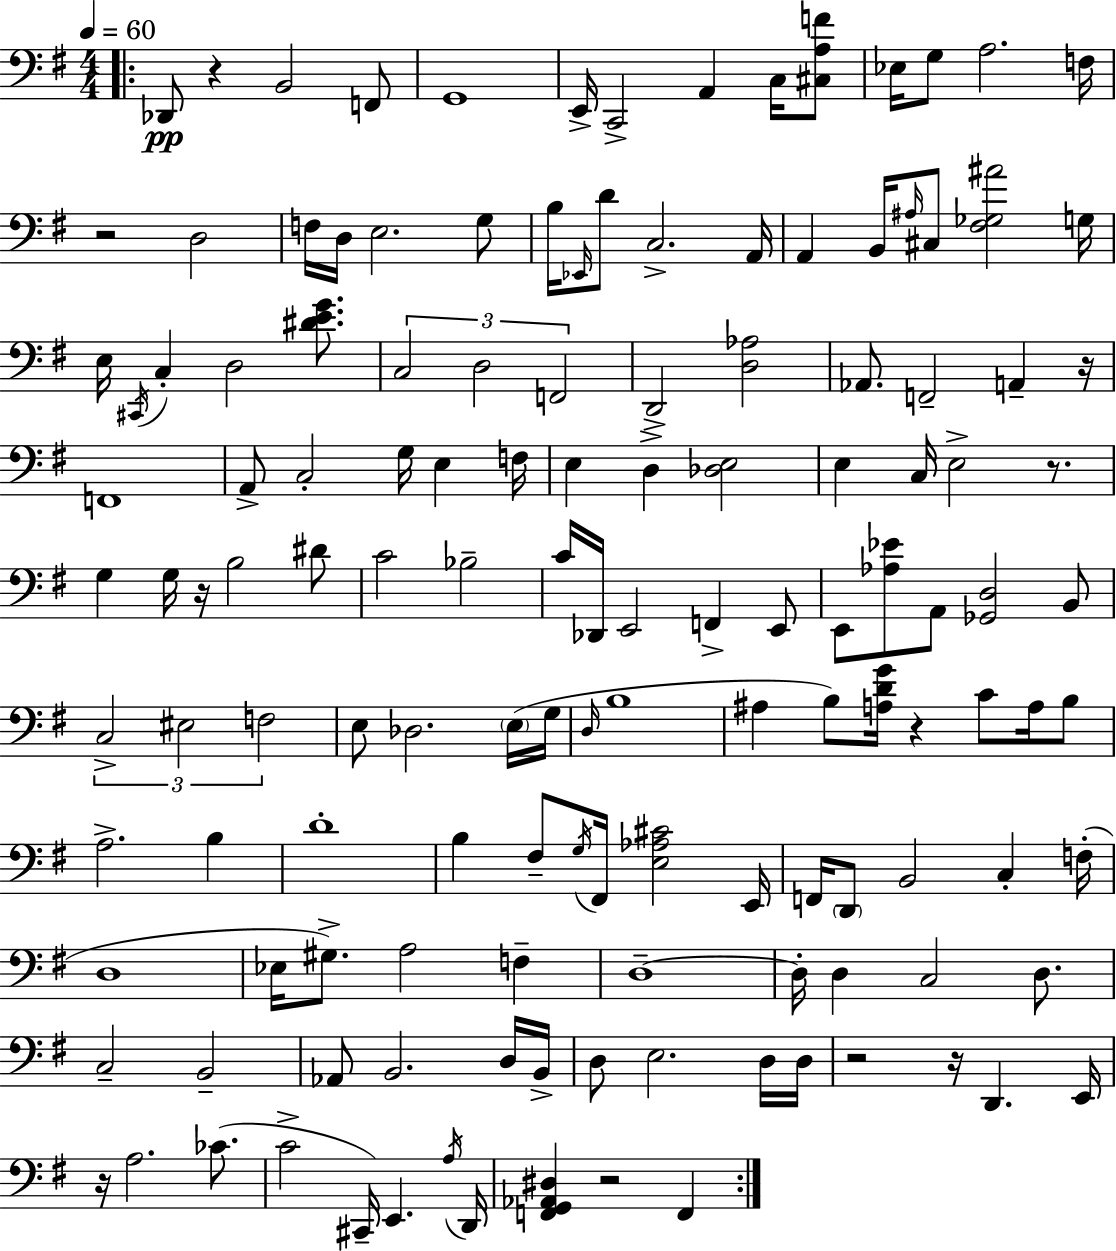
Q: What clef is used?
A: bass